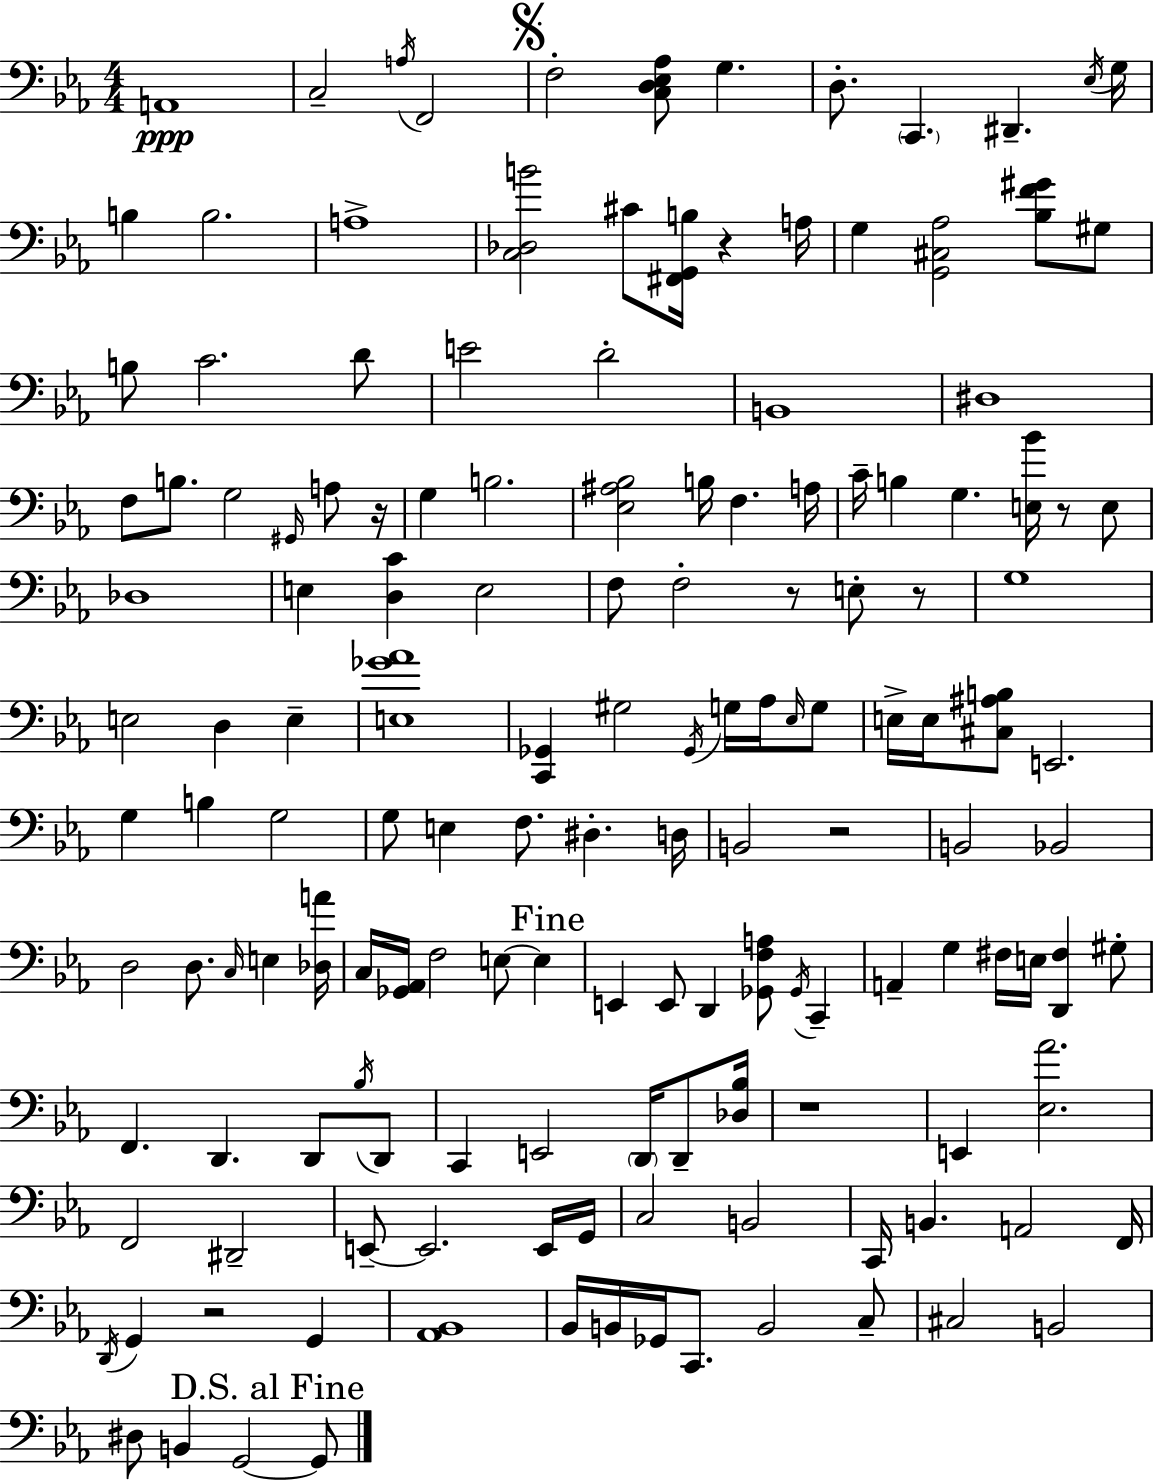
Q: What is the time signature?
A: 4/4